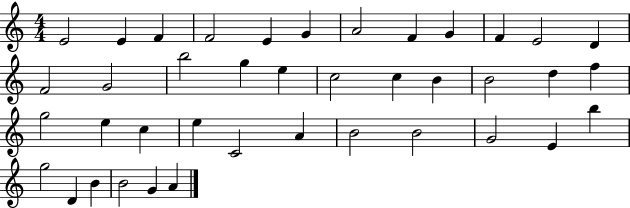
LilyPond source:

{
  \clef treble
  \numericTimeSignature
  \time 4/4
  \key c \major
  e'2 e'4 f'4 | f'2 e'4 g'4 | a'2 f'4 g'4 | f'4 e'2 d'4 | \break f'2 g'2 | b''2 g''4 e''4 | c''2 c''4 b'4 | b'2 d''4 f''4 | \break g''2 e''4 c''4 | e''4 c'2 a'4 | b'2 b'2 | g'2 e'4 b''4 | \break g''2 d'4 b'4 | b'2 g'4 a'4 | \bar "|."
}